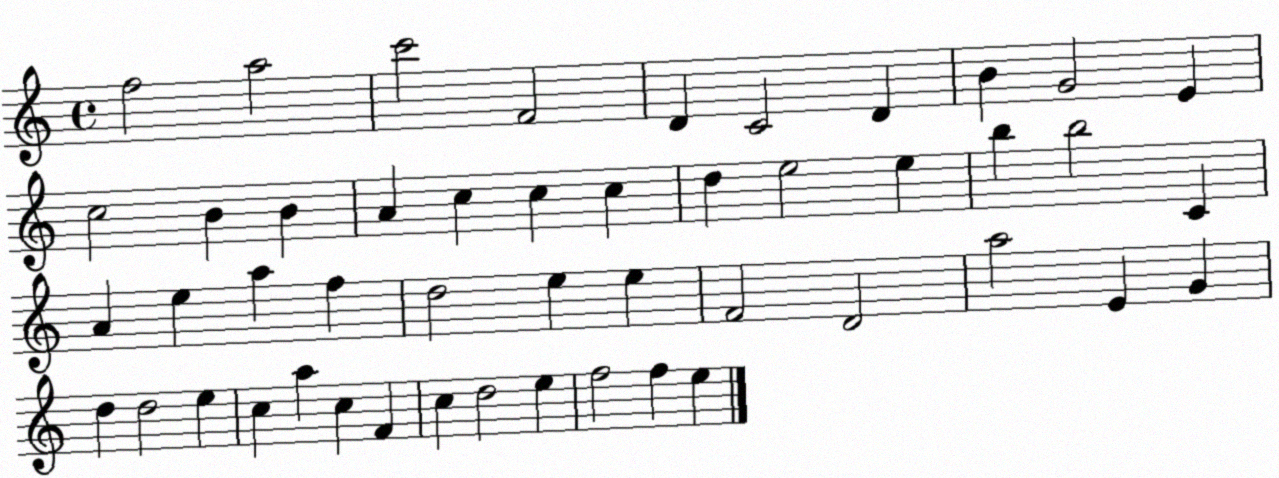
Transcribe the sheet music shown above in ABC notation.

X:1
T:
M:C
L:1/8
K:C
f4 a4 | c'4 F4 | D2 C4 D2 | B2 G4 E2 |
c4 B2 B2 | A2 c2 c2 c2 | d2 e4 e2 | b2 b4 C2 |
A2 e2 a2 f2 | d4 e2 e2 | F4 D4 | a4 E2 G2 |
d2 d4 e2 | c2 a2 c2 F2 | c2 d4 e2 | f4 f2 e2 |]